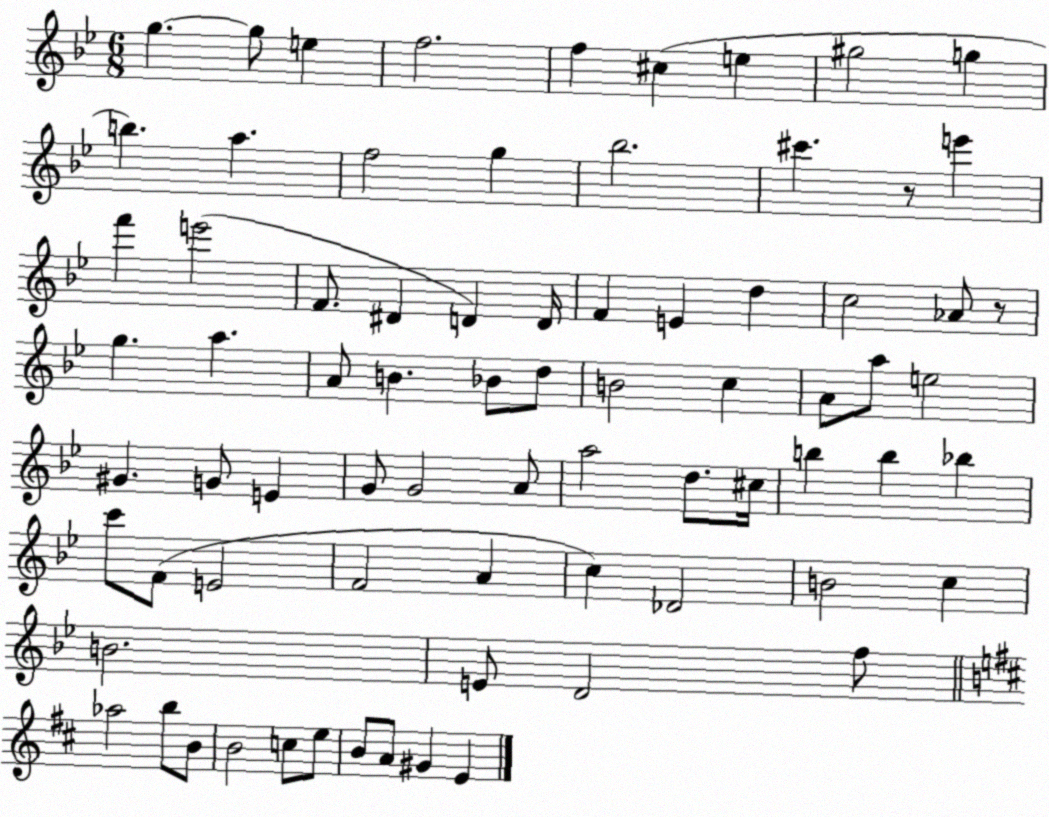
X:1
T:
M:6/8
L:1/8
K:Bb
g3- g =e2 | f6 | f2 (^c2 =e2 | ^g4 =g2 |
=b3) a3 | f4 g2 | b6 | ^c'3 z =e'2 |
f'2 (=e'4 | F3/2 ^D2 =D2) =D/2 | F2 =E2 d2 | c4 _A z |
g3 a3 | A =B3 _B d | =B4 c2 | A a =e4 |
^G3 =G =E2 | G G4 A | a4 d3/2 ^c/2 | =b2 =b2 _b2 |
c' (F =E4 | F4 A2 | c2) _D4 | =B4 c2 |
=B6 | =E D4 f ||
K:Bm
_a4 b B | B4 =c e | B A ^G2 E2 |]